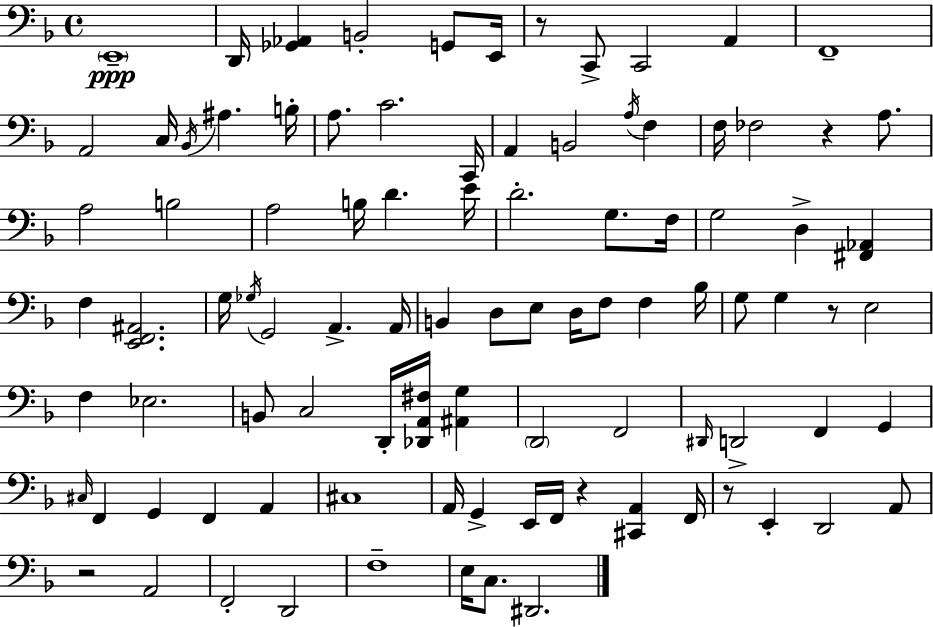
{
  \clef bass
  \time 4/4
  \defaultTimeSignature
  \key d \minor
  \parenthesize e,1--\ppp | d,16 <ges, aes,>4 b,2-. g,8 e,16 | r8 c,8-> c,2 a,4 | f,1-- | \break a,2 c16 \acciaccatura { bes,16 } ais4. b16-. | a8. c'2. c,16 | a,4 b,2 \acciaccatura { a16 } f4 | f16 fes2 r4 a8. | \break a2 b2 | a2 b16 d'4. e'16 | d'2.-. g8. f16 | g2 d4-> <fis, aes,>4 | \break f4 <e, f, ais,>2. | g16 \acciaccatura { ges16 } g,2 a,4.-> a,16 | b,4 d8 e8 d16 f8 f4 bes16 | g8 g4 r8 e2 | \break f4 ees2. | b,8 c2 d,16-. <des, a, fis>16 <ais, g>4 | \parenthesize d,2 f,2 | \grace { dis,16 } d,2-> f,4 g,4 | \break \grace { cis16 } f,4 g,4 f,4 a,4 | cis1 | a,16 g,4-> e,16 f,16 r4 <cis, a,>4 f,16 | r8 e,4-. d,2 a,8 | \break r2 a,2 | f,2-. d,2 | f1-- | e16 c8. dis,2. | \break \bar "|."
}